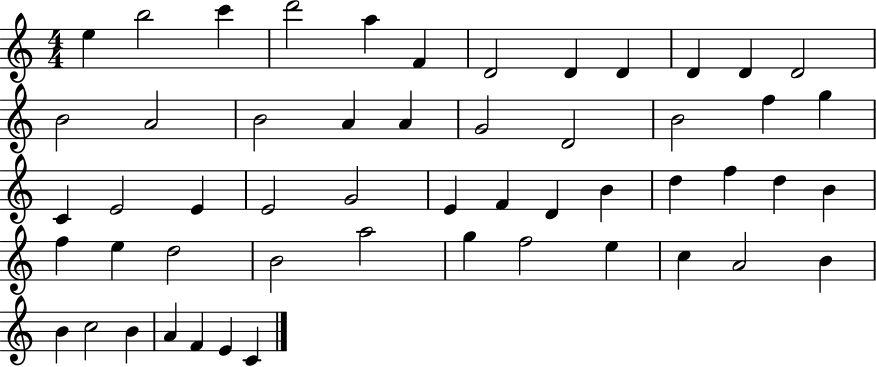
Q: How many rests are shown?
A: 0